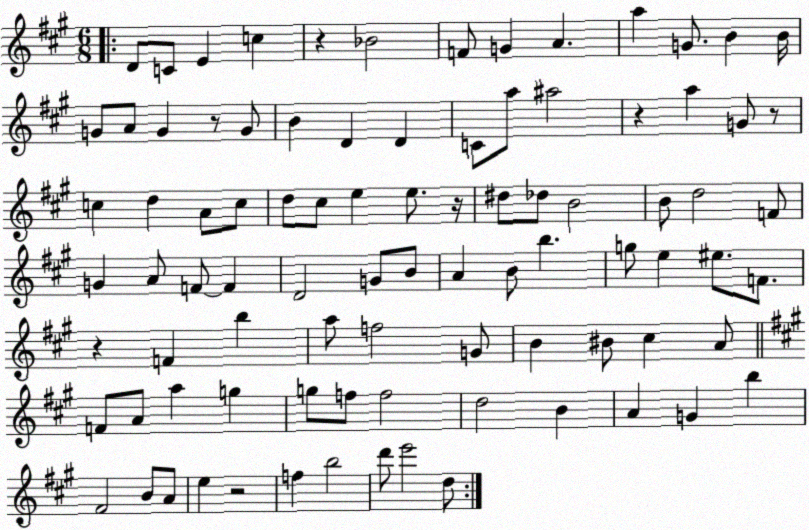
X:1
T:
M:6/8
L:1/8
K:A
|: D =C E2 =c2 | z2 _B4 | =F =G2 A3 | a2 =G3/2 B2 B/2 |
=G A =G2 z =G | B2 D2 D2 | =C a ^a4 | z2 a2 =G z |
=c2 d2 A =c | d c e2 e3/2 z/2 | ^d _d B4 | B d4 =F |
=G2 A =F- =F2 | D4 =G B | A2 B b3 | =g e2 ^e3/2 =F3/2 |
z2 =F2 b2 | a =f4 =G | B2 ^B c2 A ||
K:A
=F A a2 =g2 | =g =f =f4 | d4 B2 | A2 =G2 b2 |
F4 B A | e2 z4 | =f2 b4 | d' e'4 d :|